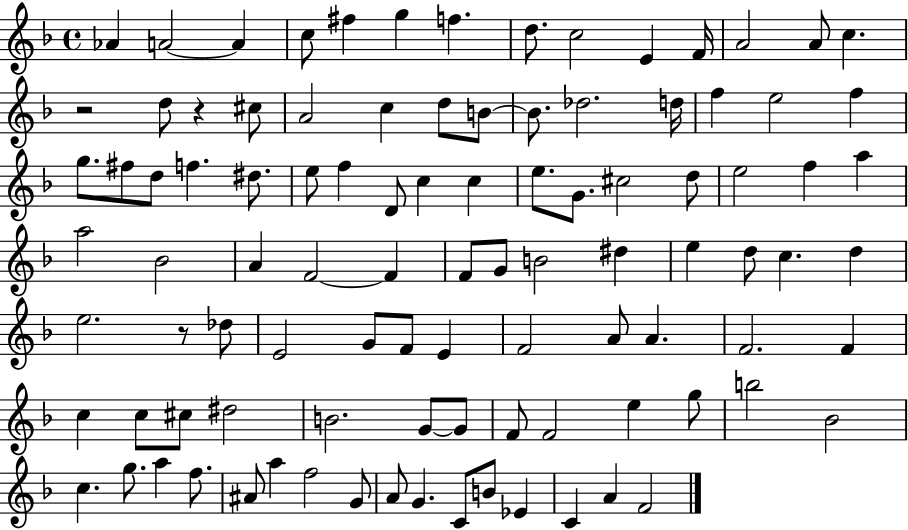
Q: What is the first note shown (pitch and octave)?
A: Ab4